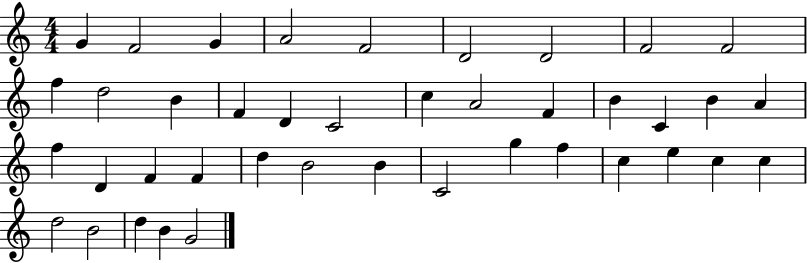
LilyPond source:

{
  \clef treble
  \numericTimeSignature
  \time 4/4
  \key c \major
  g'4 f'2 g'4 | a'2 f'2 | d'2 d'2 | f'2 f'2 | \break f''4 d''2 b'4 | f'4 d'4 c'2 | c''4 a'2 f'4 | b'4 c'4 b'4 a'4 | \break f''4 d'4 f'4 f'4 | d''4 b'2 b'4 | c'2 g''4 f''4 | c''4 e''4 c''4 c''4 | \break d''2 b'2 | d''4 b'4 g'2 | \bar "|."
}